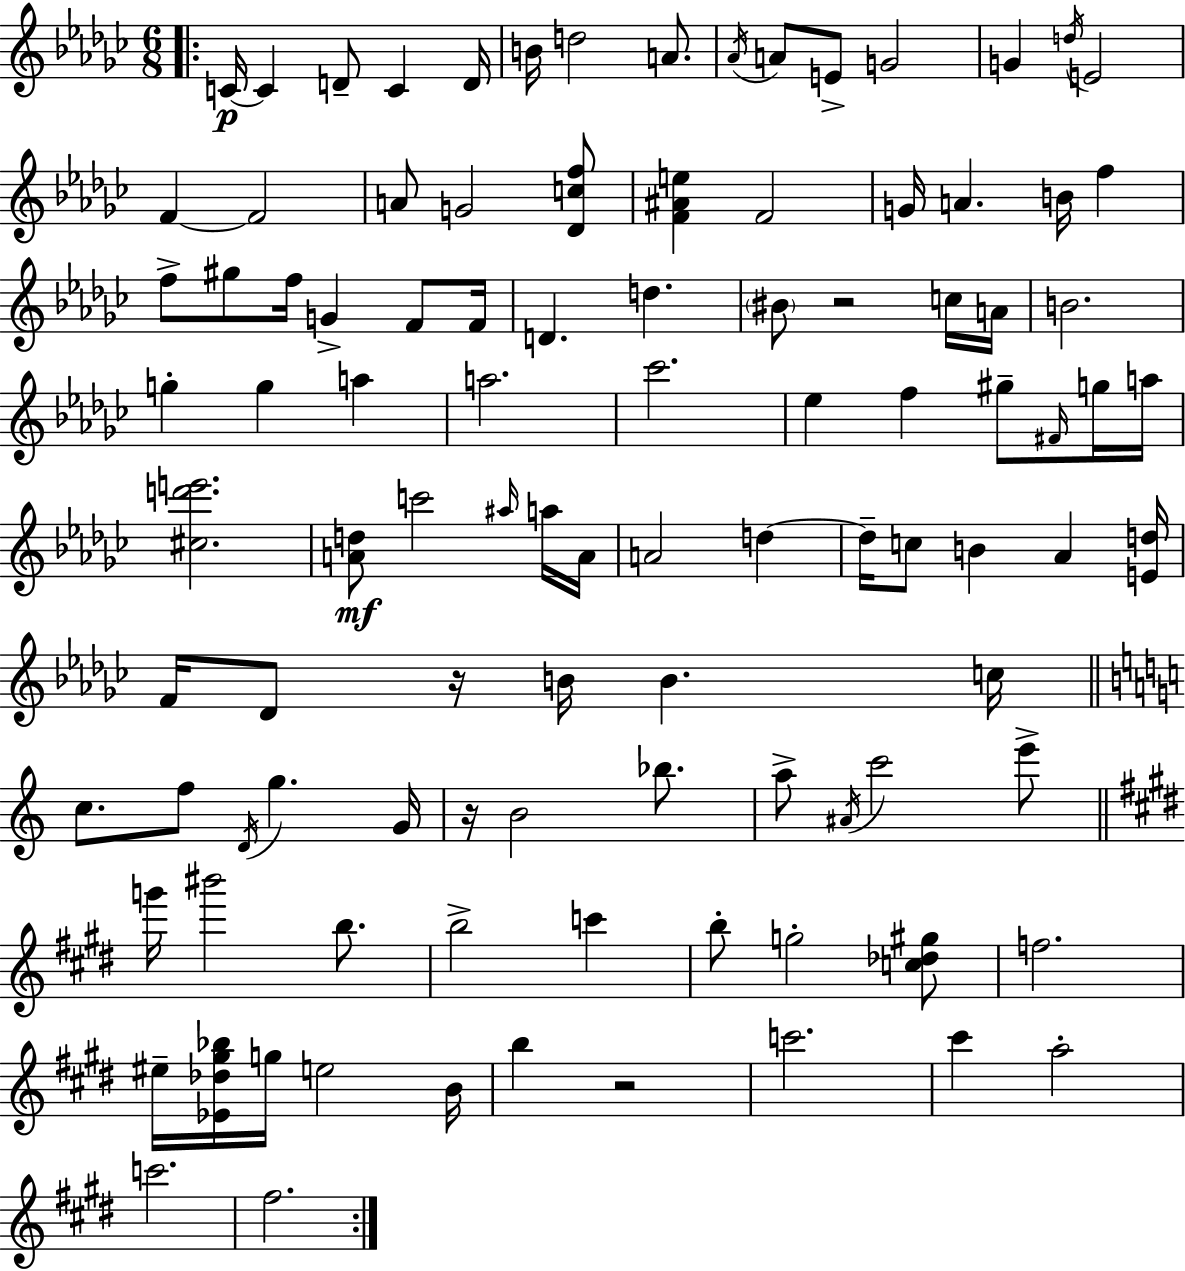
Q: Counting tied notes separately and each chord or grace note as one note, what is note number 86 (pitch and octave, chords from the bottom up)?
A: [C5,Db5,G#5]